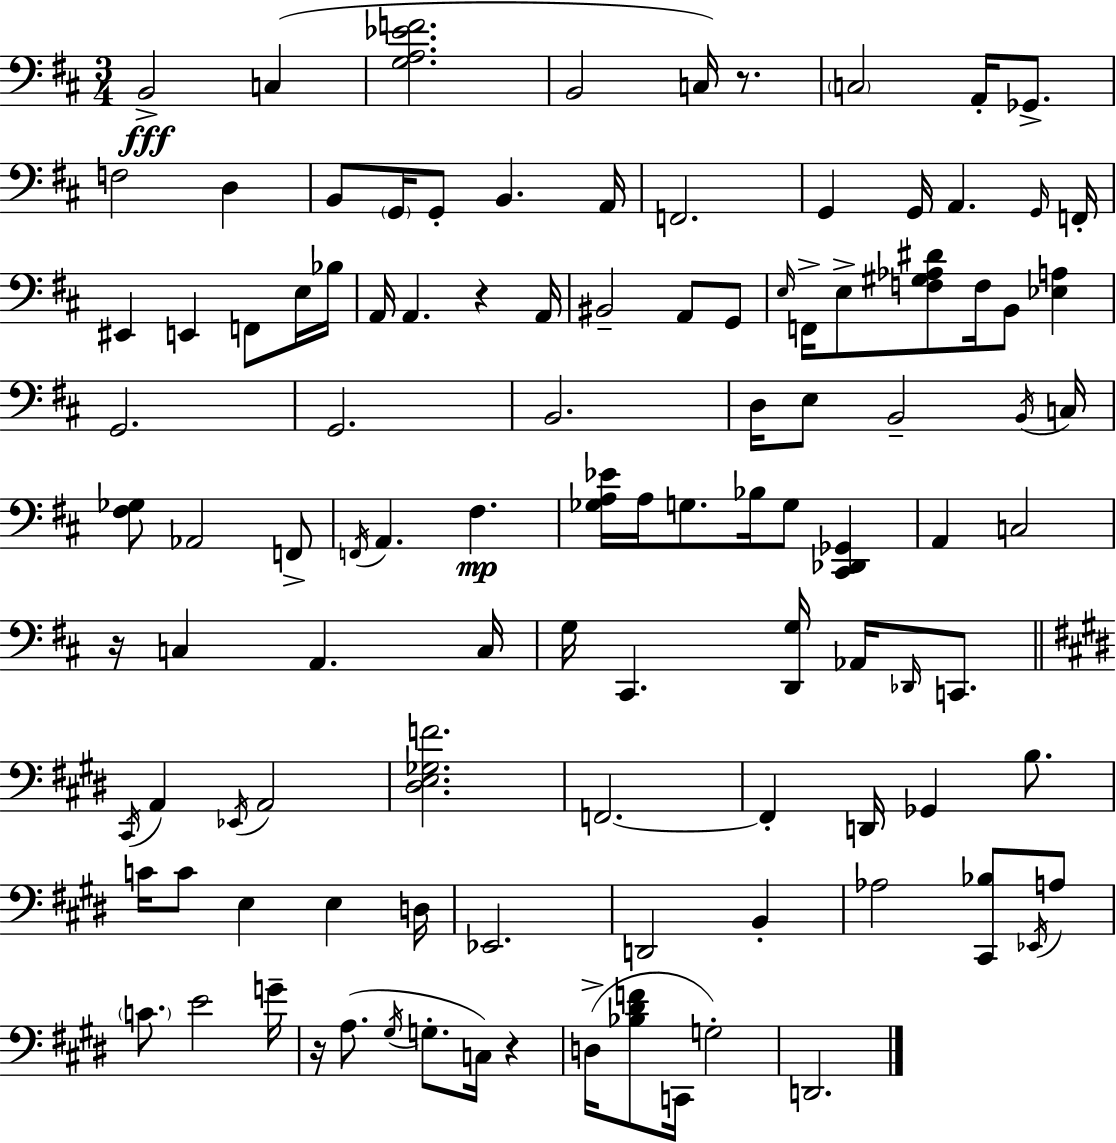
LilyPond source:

{
  \clef bass
  \numericTimeSignature
  \time 3/4
  \key d \major
  b,2->\fff c4( | <g a ees' f'>2. | b,2 c16) r8. | \parenthesize c2 a,16-. ges,8.-> | \break f2 d4 | b,8 \parenthesize g,16 g,8-. b,4. a,16 | f,2. | g,4 g,16 a,4. \grace { g,16 } f,16-. | \break eis,4 e,4 f,8 e16 bes16 | a,16 a,4. r4 a,16 | bis,2-- a,8 g,8 | \grace { e16 } f,16-> e8-> <f gis aes dis'>8 f16 b,8 <ees a>4 | \break g,2. | g,2. | b,2. | d16 e8 b,2-- \acciaccatura { b,16 } c16 | \break <fis ges>8 aes,2 f,8-> | \acciaccatura { f,16 } a,4. fis4.\mp | <ges a ees'>16 a16 g8. bes16 g8 <cis, des, ges,>4 | a,4 c2 | \break r16 c4 a,4. c16 | g16 cis,4. <d, g>16 aes,16 \grace { des,16 } c,8. | \bar "||" \break \key e \major \acciaccatura { cis,16 } a,4 \acciaccatura { ees,16 } a,2 | <dis e ges f'>2. | f,2.~ | f,4-. d,16 ges,4 b8. | \break c'16 c'8 e4 e4 d16 | ees,2. | d,2 b,4-. | aes2 <cis, bes>8 \acciaccatura { ees,16 } a8 | \break \parenthesize c'8. e'2 g'16-- | r16 a8.( \acciaccatura { gis16 } g8.-. c16) r4 | d16->( <bes dis' f'>8 c,16 g2-.) | d,2. | \break \bar "|."
}